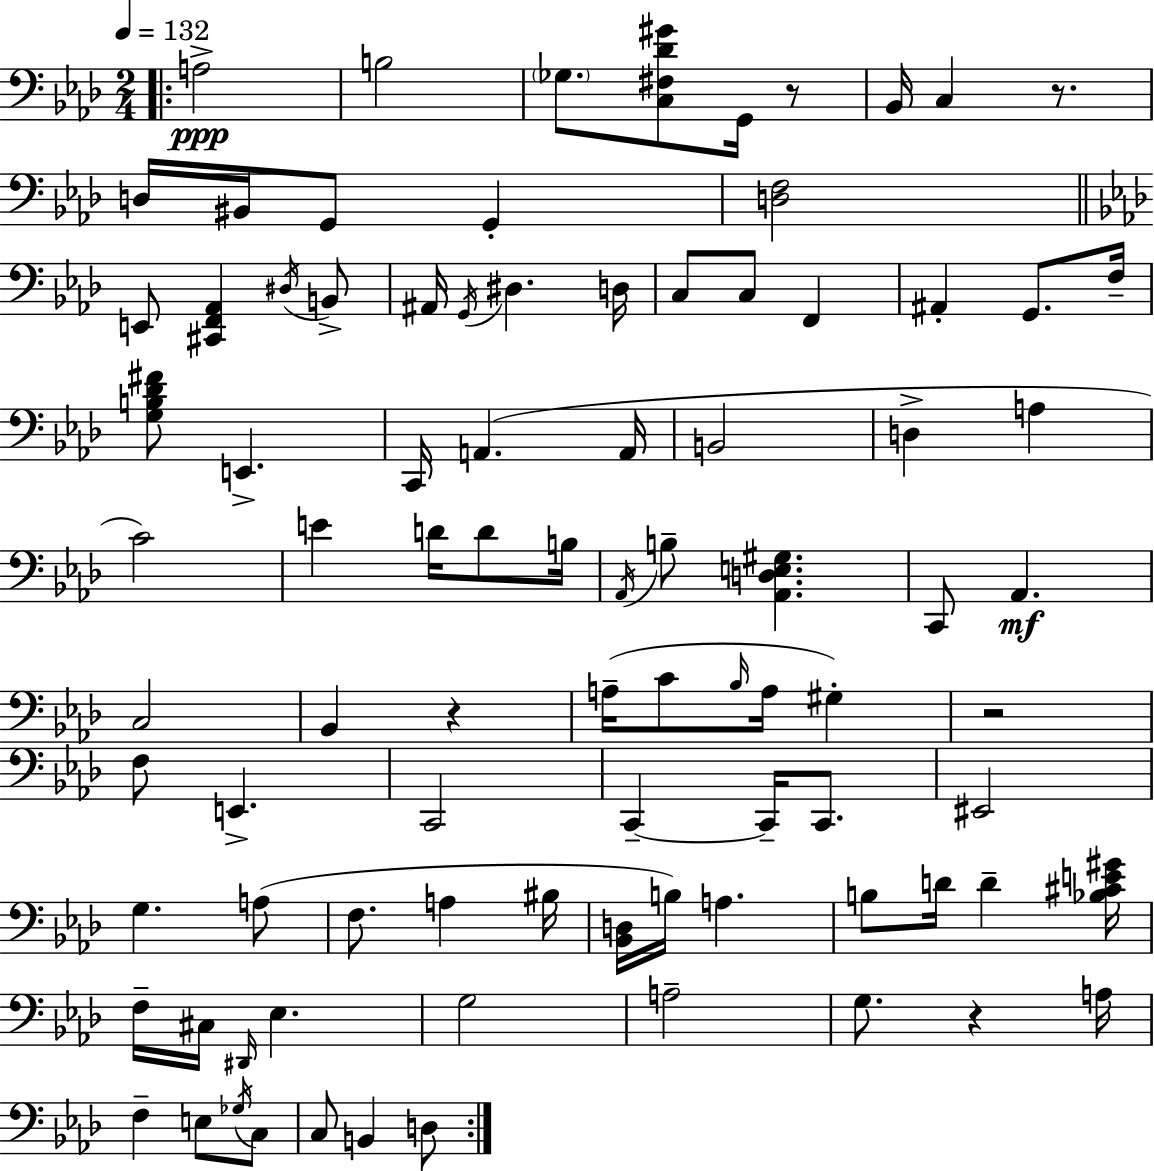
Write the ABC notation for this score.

X:1
T:
M:2/4
L:1/8
Q:1/4=132
K:Fm clef=bass
|: !ppp!!accent!=A,4 | =B,4 | _G,3/2 [C,^F,D^G] =G,,/2 z | B,,/2 C,2 z3/2 |
=D,/2 ^B,,/2 G,, .G,,2 | [=D,F,]4 ||
K:Fm clef=bass
=E,, [^C,,F,,A,,]2 {/^D,/2} !accent!=B,, | ^A,,/2 {/G,,/2} ^D,3 =D,/2 | C, C, F,,2 | .^A,,2 G,,3/2 !tenuto!F,/2 |
[G,=B,D^F] !accent!=E,,3 | C,,/2 (=A,,3 =A,,/2 | =B,,4 | !accent!=D,2 =A,2 |
C4) | =E2 =D/2 =D =B,/2 | {/A,,/2} !tenuto!=B, [A,,=D,=E,^G,]3 | C,, !mf!A,,3 |
C,4 | B,,2 z2 | (!tenuto!=A,/2 C {B,/2} =A,/2 .^G,2) | z4 |
F, !accent!=E,,3 | C,,4 | !tenuto!C,,2- !tenuto!C,,/2 C,,3/2 | ^E,,4 |
G,3 (=A, | F,3/2 =A,2 ^B,/2 | [B,,=D,]/2 =B,/2) =A,3 | =B, =D/2 !tenuto!=D2 [_B,^C=E^G]/2 |
!tenuto!F,/2 ^C,/2 {^D,,/2} E,3 | G,4 | !tenuto!=A,4 | G,3/2 z2 =A,/2 |
!tenuto!F,2 =E, {/_G,/2} C, | C, =B,,2 =D, :|